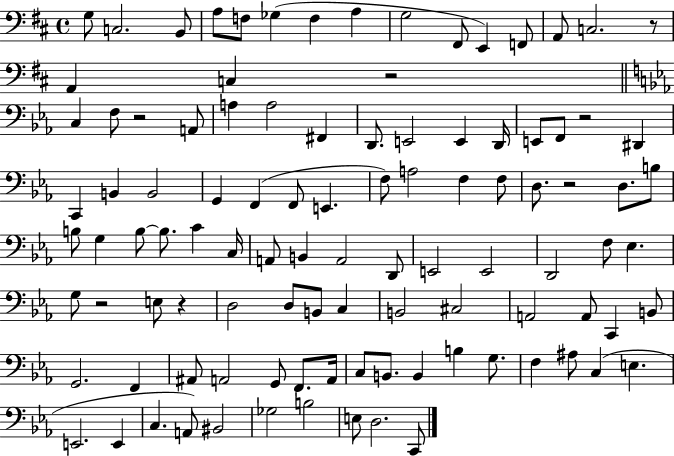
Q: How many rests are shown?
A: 7